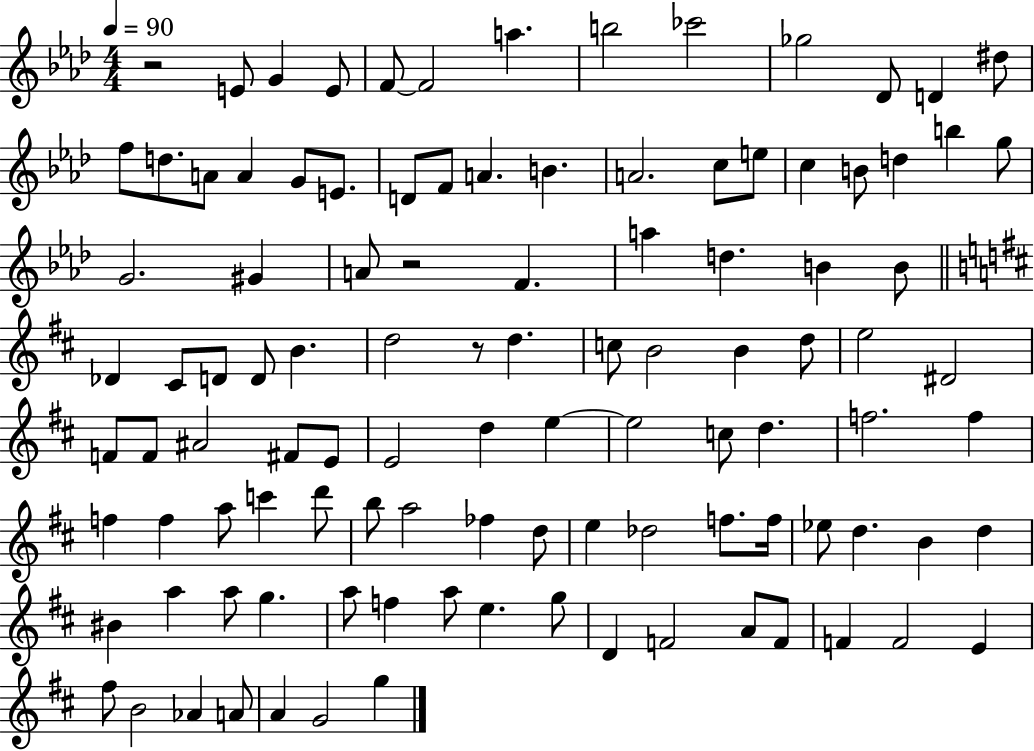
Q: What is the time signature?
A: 4/4